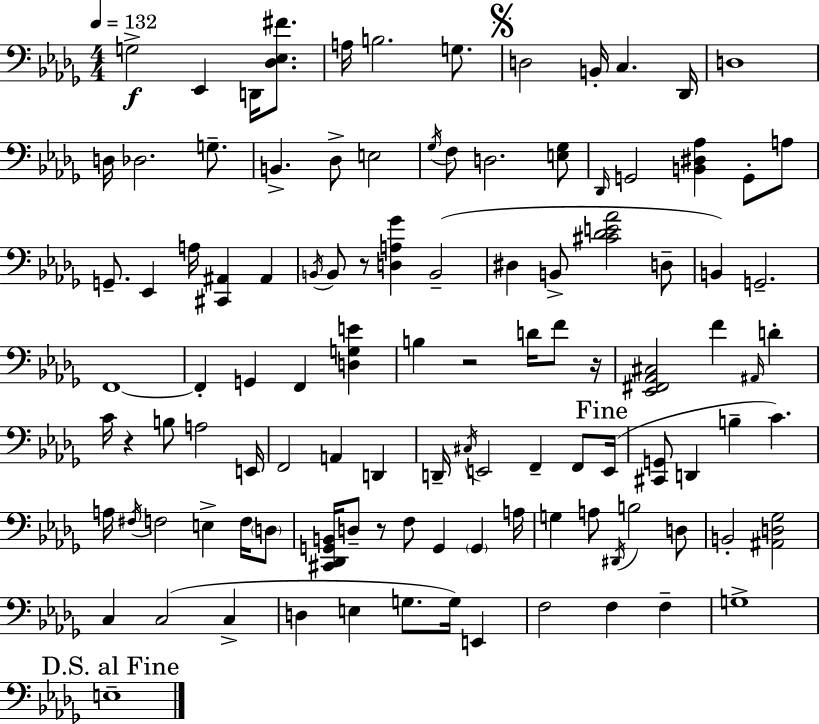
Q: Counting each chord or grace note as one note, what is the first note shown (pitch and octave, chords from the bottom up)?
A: G3